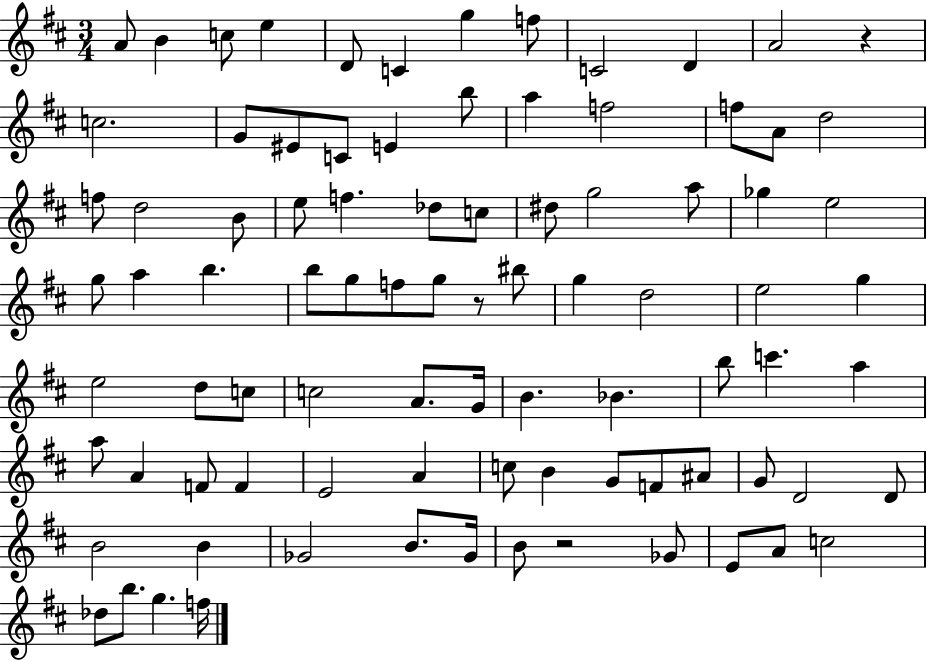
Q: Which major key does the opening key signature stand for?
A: D major